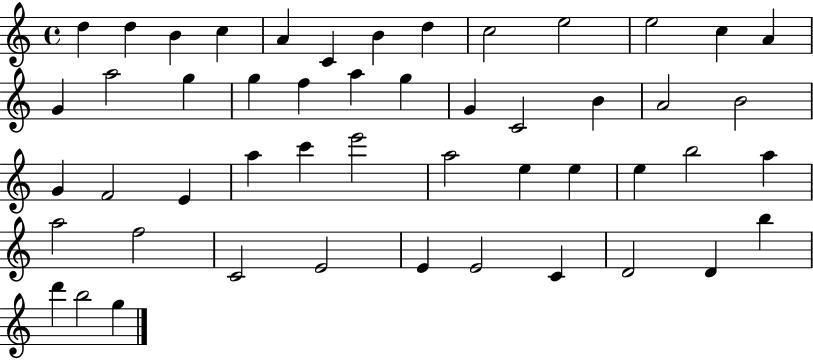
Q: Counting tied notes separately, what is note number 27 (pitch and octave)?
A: F4